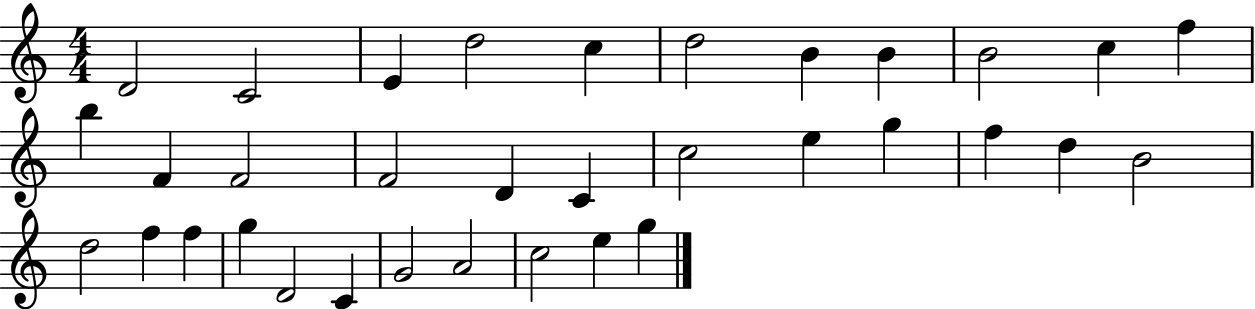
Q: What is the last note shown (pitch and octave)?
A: G5